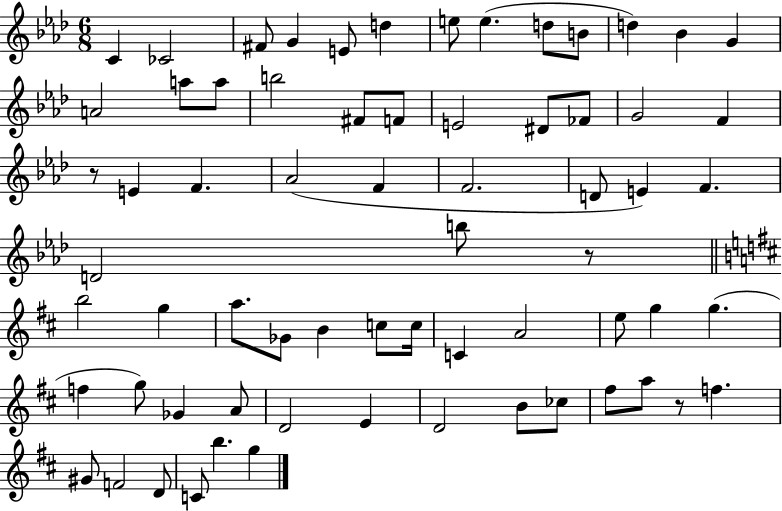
C4/q Cb4/h F#4/e G4/q E4/e D5/q E5/e E5/q. D5/e B4/e D5/q Bb4/q G4/q A4/h A5/e A5/e B5/h F#4/e F4/e E4/h D#4/e Fb4/e G4/h F4/q R/e E4/q F4/q. Ab4/h F4/q F4/h. D4/e E4/q F4/q. D4/h B5/e R/e B5/h G5/q A5/e. Gb4/e B4/q C5/e C5/s C4/q A4/h E5/e G5/q G5/q. F5/q G5/e Gb4/q A4/e D4/h E4/q D4/h B4/e Cb5/e F#5/e A5/e R/e F5/q. G#4/e F4/h D4/e C4/e B5/q. G5/q